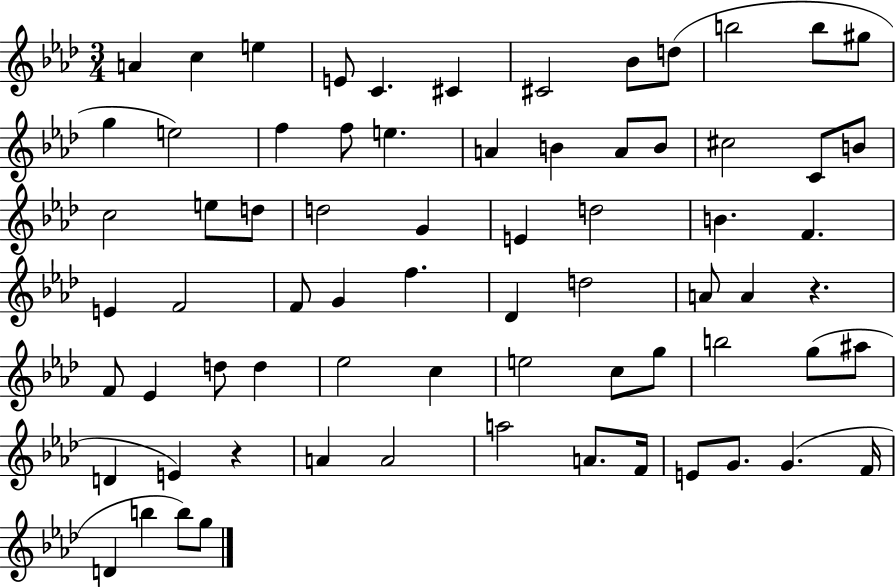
A4/q C5/q E5/q E4/e C4/q. C#4/q C#4/h Bb4/e D5/e B5/h B5/e G#5/e G5/q E5/h F5/q F5/e E5/q. A4/q B4/q A4/e B4/e C#5/h C4/e B4/e C5/h E5/e D5/e D5/h G4/q E4/q D5/h B4/q. F4/q. E4/q F4/h F4/e G4/q F5/q. Db4/q D5/h A4/e A4/q R/q. F4/e Eb4/q D5/e D5/q Eb5/h C5/q E5/h C5/e G5/e B5/h G5/e A#5/e D4/q E4/q R/q A4/q A4/h A5/h A4/e. F4/s E4/e G4/e. G4/q. F4/s D4/q B5/q B5/e G5/e